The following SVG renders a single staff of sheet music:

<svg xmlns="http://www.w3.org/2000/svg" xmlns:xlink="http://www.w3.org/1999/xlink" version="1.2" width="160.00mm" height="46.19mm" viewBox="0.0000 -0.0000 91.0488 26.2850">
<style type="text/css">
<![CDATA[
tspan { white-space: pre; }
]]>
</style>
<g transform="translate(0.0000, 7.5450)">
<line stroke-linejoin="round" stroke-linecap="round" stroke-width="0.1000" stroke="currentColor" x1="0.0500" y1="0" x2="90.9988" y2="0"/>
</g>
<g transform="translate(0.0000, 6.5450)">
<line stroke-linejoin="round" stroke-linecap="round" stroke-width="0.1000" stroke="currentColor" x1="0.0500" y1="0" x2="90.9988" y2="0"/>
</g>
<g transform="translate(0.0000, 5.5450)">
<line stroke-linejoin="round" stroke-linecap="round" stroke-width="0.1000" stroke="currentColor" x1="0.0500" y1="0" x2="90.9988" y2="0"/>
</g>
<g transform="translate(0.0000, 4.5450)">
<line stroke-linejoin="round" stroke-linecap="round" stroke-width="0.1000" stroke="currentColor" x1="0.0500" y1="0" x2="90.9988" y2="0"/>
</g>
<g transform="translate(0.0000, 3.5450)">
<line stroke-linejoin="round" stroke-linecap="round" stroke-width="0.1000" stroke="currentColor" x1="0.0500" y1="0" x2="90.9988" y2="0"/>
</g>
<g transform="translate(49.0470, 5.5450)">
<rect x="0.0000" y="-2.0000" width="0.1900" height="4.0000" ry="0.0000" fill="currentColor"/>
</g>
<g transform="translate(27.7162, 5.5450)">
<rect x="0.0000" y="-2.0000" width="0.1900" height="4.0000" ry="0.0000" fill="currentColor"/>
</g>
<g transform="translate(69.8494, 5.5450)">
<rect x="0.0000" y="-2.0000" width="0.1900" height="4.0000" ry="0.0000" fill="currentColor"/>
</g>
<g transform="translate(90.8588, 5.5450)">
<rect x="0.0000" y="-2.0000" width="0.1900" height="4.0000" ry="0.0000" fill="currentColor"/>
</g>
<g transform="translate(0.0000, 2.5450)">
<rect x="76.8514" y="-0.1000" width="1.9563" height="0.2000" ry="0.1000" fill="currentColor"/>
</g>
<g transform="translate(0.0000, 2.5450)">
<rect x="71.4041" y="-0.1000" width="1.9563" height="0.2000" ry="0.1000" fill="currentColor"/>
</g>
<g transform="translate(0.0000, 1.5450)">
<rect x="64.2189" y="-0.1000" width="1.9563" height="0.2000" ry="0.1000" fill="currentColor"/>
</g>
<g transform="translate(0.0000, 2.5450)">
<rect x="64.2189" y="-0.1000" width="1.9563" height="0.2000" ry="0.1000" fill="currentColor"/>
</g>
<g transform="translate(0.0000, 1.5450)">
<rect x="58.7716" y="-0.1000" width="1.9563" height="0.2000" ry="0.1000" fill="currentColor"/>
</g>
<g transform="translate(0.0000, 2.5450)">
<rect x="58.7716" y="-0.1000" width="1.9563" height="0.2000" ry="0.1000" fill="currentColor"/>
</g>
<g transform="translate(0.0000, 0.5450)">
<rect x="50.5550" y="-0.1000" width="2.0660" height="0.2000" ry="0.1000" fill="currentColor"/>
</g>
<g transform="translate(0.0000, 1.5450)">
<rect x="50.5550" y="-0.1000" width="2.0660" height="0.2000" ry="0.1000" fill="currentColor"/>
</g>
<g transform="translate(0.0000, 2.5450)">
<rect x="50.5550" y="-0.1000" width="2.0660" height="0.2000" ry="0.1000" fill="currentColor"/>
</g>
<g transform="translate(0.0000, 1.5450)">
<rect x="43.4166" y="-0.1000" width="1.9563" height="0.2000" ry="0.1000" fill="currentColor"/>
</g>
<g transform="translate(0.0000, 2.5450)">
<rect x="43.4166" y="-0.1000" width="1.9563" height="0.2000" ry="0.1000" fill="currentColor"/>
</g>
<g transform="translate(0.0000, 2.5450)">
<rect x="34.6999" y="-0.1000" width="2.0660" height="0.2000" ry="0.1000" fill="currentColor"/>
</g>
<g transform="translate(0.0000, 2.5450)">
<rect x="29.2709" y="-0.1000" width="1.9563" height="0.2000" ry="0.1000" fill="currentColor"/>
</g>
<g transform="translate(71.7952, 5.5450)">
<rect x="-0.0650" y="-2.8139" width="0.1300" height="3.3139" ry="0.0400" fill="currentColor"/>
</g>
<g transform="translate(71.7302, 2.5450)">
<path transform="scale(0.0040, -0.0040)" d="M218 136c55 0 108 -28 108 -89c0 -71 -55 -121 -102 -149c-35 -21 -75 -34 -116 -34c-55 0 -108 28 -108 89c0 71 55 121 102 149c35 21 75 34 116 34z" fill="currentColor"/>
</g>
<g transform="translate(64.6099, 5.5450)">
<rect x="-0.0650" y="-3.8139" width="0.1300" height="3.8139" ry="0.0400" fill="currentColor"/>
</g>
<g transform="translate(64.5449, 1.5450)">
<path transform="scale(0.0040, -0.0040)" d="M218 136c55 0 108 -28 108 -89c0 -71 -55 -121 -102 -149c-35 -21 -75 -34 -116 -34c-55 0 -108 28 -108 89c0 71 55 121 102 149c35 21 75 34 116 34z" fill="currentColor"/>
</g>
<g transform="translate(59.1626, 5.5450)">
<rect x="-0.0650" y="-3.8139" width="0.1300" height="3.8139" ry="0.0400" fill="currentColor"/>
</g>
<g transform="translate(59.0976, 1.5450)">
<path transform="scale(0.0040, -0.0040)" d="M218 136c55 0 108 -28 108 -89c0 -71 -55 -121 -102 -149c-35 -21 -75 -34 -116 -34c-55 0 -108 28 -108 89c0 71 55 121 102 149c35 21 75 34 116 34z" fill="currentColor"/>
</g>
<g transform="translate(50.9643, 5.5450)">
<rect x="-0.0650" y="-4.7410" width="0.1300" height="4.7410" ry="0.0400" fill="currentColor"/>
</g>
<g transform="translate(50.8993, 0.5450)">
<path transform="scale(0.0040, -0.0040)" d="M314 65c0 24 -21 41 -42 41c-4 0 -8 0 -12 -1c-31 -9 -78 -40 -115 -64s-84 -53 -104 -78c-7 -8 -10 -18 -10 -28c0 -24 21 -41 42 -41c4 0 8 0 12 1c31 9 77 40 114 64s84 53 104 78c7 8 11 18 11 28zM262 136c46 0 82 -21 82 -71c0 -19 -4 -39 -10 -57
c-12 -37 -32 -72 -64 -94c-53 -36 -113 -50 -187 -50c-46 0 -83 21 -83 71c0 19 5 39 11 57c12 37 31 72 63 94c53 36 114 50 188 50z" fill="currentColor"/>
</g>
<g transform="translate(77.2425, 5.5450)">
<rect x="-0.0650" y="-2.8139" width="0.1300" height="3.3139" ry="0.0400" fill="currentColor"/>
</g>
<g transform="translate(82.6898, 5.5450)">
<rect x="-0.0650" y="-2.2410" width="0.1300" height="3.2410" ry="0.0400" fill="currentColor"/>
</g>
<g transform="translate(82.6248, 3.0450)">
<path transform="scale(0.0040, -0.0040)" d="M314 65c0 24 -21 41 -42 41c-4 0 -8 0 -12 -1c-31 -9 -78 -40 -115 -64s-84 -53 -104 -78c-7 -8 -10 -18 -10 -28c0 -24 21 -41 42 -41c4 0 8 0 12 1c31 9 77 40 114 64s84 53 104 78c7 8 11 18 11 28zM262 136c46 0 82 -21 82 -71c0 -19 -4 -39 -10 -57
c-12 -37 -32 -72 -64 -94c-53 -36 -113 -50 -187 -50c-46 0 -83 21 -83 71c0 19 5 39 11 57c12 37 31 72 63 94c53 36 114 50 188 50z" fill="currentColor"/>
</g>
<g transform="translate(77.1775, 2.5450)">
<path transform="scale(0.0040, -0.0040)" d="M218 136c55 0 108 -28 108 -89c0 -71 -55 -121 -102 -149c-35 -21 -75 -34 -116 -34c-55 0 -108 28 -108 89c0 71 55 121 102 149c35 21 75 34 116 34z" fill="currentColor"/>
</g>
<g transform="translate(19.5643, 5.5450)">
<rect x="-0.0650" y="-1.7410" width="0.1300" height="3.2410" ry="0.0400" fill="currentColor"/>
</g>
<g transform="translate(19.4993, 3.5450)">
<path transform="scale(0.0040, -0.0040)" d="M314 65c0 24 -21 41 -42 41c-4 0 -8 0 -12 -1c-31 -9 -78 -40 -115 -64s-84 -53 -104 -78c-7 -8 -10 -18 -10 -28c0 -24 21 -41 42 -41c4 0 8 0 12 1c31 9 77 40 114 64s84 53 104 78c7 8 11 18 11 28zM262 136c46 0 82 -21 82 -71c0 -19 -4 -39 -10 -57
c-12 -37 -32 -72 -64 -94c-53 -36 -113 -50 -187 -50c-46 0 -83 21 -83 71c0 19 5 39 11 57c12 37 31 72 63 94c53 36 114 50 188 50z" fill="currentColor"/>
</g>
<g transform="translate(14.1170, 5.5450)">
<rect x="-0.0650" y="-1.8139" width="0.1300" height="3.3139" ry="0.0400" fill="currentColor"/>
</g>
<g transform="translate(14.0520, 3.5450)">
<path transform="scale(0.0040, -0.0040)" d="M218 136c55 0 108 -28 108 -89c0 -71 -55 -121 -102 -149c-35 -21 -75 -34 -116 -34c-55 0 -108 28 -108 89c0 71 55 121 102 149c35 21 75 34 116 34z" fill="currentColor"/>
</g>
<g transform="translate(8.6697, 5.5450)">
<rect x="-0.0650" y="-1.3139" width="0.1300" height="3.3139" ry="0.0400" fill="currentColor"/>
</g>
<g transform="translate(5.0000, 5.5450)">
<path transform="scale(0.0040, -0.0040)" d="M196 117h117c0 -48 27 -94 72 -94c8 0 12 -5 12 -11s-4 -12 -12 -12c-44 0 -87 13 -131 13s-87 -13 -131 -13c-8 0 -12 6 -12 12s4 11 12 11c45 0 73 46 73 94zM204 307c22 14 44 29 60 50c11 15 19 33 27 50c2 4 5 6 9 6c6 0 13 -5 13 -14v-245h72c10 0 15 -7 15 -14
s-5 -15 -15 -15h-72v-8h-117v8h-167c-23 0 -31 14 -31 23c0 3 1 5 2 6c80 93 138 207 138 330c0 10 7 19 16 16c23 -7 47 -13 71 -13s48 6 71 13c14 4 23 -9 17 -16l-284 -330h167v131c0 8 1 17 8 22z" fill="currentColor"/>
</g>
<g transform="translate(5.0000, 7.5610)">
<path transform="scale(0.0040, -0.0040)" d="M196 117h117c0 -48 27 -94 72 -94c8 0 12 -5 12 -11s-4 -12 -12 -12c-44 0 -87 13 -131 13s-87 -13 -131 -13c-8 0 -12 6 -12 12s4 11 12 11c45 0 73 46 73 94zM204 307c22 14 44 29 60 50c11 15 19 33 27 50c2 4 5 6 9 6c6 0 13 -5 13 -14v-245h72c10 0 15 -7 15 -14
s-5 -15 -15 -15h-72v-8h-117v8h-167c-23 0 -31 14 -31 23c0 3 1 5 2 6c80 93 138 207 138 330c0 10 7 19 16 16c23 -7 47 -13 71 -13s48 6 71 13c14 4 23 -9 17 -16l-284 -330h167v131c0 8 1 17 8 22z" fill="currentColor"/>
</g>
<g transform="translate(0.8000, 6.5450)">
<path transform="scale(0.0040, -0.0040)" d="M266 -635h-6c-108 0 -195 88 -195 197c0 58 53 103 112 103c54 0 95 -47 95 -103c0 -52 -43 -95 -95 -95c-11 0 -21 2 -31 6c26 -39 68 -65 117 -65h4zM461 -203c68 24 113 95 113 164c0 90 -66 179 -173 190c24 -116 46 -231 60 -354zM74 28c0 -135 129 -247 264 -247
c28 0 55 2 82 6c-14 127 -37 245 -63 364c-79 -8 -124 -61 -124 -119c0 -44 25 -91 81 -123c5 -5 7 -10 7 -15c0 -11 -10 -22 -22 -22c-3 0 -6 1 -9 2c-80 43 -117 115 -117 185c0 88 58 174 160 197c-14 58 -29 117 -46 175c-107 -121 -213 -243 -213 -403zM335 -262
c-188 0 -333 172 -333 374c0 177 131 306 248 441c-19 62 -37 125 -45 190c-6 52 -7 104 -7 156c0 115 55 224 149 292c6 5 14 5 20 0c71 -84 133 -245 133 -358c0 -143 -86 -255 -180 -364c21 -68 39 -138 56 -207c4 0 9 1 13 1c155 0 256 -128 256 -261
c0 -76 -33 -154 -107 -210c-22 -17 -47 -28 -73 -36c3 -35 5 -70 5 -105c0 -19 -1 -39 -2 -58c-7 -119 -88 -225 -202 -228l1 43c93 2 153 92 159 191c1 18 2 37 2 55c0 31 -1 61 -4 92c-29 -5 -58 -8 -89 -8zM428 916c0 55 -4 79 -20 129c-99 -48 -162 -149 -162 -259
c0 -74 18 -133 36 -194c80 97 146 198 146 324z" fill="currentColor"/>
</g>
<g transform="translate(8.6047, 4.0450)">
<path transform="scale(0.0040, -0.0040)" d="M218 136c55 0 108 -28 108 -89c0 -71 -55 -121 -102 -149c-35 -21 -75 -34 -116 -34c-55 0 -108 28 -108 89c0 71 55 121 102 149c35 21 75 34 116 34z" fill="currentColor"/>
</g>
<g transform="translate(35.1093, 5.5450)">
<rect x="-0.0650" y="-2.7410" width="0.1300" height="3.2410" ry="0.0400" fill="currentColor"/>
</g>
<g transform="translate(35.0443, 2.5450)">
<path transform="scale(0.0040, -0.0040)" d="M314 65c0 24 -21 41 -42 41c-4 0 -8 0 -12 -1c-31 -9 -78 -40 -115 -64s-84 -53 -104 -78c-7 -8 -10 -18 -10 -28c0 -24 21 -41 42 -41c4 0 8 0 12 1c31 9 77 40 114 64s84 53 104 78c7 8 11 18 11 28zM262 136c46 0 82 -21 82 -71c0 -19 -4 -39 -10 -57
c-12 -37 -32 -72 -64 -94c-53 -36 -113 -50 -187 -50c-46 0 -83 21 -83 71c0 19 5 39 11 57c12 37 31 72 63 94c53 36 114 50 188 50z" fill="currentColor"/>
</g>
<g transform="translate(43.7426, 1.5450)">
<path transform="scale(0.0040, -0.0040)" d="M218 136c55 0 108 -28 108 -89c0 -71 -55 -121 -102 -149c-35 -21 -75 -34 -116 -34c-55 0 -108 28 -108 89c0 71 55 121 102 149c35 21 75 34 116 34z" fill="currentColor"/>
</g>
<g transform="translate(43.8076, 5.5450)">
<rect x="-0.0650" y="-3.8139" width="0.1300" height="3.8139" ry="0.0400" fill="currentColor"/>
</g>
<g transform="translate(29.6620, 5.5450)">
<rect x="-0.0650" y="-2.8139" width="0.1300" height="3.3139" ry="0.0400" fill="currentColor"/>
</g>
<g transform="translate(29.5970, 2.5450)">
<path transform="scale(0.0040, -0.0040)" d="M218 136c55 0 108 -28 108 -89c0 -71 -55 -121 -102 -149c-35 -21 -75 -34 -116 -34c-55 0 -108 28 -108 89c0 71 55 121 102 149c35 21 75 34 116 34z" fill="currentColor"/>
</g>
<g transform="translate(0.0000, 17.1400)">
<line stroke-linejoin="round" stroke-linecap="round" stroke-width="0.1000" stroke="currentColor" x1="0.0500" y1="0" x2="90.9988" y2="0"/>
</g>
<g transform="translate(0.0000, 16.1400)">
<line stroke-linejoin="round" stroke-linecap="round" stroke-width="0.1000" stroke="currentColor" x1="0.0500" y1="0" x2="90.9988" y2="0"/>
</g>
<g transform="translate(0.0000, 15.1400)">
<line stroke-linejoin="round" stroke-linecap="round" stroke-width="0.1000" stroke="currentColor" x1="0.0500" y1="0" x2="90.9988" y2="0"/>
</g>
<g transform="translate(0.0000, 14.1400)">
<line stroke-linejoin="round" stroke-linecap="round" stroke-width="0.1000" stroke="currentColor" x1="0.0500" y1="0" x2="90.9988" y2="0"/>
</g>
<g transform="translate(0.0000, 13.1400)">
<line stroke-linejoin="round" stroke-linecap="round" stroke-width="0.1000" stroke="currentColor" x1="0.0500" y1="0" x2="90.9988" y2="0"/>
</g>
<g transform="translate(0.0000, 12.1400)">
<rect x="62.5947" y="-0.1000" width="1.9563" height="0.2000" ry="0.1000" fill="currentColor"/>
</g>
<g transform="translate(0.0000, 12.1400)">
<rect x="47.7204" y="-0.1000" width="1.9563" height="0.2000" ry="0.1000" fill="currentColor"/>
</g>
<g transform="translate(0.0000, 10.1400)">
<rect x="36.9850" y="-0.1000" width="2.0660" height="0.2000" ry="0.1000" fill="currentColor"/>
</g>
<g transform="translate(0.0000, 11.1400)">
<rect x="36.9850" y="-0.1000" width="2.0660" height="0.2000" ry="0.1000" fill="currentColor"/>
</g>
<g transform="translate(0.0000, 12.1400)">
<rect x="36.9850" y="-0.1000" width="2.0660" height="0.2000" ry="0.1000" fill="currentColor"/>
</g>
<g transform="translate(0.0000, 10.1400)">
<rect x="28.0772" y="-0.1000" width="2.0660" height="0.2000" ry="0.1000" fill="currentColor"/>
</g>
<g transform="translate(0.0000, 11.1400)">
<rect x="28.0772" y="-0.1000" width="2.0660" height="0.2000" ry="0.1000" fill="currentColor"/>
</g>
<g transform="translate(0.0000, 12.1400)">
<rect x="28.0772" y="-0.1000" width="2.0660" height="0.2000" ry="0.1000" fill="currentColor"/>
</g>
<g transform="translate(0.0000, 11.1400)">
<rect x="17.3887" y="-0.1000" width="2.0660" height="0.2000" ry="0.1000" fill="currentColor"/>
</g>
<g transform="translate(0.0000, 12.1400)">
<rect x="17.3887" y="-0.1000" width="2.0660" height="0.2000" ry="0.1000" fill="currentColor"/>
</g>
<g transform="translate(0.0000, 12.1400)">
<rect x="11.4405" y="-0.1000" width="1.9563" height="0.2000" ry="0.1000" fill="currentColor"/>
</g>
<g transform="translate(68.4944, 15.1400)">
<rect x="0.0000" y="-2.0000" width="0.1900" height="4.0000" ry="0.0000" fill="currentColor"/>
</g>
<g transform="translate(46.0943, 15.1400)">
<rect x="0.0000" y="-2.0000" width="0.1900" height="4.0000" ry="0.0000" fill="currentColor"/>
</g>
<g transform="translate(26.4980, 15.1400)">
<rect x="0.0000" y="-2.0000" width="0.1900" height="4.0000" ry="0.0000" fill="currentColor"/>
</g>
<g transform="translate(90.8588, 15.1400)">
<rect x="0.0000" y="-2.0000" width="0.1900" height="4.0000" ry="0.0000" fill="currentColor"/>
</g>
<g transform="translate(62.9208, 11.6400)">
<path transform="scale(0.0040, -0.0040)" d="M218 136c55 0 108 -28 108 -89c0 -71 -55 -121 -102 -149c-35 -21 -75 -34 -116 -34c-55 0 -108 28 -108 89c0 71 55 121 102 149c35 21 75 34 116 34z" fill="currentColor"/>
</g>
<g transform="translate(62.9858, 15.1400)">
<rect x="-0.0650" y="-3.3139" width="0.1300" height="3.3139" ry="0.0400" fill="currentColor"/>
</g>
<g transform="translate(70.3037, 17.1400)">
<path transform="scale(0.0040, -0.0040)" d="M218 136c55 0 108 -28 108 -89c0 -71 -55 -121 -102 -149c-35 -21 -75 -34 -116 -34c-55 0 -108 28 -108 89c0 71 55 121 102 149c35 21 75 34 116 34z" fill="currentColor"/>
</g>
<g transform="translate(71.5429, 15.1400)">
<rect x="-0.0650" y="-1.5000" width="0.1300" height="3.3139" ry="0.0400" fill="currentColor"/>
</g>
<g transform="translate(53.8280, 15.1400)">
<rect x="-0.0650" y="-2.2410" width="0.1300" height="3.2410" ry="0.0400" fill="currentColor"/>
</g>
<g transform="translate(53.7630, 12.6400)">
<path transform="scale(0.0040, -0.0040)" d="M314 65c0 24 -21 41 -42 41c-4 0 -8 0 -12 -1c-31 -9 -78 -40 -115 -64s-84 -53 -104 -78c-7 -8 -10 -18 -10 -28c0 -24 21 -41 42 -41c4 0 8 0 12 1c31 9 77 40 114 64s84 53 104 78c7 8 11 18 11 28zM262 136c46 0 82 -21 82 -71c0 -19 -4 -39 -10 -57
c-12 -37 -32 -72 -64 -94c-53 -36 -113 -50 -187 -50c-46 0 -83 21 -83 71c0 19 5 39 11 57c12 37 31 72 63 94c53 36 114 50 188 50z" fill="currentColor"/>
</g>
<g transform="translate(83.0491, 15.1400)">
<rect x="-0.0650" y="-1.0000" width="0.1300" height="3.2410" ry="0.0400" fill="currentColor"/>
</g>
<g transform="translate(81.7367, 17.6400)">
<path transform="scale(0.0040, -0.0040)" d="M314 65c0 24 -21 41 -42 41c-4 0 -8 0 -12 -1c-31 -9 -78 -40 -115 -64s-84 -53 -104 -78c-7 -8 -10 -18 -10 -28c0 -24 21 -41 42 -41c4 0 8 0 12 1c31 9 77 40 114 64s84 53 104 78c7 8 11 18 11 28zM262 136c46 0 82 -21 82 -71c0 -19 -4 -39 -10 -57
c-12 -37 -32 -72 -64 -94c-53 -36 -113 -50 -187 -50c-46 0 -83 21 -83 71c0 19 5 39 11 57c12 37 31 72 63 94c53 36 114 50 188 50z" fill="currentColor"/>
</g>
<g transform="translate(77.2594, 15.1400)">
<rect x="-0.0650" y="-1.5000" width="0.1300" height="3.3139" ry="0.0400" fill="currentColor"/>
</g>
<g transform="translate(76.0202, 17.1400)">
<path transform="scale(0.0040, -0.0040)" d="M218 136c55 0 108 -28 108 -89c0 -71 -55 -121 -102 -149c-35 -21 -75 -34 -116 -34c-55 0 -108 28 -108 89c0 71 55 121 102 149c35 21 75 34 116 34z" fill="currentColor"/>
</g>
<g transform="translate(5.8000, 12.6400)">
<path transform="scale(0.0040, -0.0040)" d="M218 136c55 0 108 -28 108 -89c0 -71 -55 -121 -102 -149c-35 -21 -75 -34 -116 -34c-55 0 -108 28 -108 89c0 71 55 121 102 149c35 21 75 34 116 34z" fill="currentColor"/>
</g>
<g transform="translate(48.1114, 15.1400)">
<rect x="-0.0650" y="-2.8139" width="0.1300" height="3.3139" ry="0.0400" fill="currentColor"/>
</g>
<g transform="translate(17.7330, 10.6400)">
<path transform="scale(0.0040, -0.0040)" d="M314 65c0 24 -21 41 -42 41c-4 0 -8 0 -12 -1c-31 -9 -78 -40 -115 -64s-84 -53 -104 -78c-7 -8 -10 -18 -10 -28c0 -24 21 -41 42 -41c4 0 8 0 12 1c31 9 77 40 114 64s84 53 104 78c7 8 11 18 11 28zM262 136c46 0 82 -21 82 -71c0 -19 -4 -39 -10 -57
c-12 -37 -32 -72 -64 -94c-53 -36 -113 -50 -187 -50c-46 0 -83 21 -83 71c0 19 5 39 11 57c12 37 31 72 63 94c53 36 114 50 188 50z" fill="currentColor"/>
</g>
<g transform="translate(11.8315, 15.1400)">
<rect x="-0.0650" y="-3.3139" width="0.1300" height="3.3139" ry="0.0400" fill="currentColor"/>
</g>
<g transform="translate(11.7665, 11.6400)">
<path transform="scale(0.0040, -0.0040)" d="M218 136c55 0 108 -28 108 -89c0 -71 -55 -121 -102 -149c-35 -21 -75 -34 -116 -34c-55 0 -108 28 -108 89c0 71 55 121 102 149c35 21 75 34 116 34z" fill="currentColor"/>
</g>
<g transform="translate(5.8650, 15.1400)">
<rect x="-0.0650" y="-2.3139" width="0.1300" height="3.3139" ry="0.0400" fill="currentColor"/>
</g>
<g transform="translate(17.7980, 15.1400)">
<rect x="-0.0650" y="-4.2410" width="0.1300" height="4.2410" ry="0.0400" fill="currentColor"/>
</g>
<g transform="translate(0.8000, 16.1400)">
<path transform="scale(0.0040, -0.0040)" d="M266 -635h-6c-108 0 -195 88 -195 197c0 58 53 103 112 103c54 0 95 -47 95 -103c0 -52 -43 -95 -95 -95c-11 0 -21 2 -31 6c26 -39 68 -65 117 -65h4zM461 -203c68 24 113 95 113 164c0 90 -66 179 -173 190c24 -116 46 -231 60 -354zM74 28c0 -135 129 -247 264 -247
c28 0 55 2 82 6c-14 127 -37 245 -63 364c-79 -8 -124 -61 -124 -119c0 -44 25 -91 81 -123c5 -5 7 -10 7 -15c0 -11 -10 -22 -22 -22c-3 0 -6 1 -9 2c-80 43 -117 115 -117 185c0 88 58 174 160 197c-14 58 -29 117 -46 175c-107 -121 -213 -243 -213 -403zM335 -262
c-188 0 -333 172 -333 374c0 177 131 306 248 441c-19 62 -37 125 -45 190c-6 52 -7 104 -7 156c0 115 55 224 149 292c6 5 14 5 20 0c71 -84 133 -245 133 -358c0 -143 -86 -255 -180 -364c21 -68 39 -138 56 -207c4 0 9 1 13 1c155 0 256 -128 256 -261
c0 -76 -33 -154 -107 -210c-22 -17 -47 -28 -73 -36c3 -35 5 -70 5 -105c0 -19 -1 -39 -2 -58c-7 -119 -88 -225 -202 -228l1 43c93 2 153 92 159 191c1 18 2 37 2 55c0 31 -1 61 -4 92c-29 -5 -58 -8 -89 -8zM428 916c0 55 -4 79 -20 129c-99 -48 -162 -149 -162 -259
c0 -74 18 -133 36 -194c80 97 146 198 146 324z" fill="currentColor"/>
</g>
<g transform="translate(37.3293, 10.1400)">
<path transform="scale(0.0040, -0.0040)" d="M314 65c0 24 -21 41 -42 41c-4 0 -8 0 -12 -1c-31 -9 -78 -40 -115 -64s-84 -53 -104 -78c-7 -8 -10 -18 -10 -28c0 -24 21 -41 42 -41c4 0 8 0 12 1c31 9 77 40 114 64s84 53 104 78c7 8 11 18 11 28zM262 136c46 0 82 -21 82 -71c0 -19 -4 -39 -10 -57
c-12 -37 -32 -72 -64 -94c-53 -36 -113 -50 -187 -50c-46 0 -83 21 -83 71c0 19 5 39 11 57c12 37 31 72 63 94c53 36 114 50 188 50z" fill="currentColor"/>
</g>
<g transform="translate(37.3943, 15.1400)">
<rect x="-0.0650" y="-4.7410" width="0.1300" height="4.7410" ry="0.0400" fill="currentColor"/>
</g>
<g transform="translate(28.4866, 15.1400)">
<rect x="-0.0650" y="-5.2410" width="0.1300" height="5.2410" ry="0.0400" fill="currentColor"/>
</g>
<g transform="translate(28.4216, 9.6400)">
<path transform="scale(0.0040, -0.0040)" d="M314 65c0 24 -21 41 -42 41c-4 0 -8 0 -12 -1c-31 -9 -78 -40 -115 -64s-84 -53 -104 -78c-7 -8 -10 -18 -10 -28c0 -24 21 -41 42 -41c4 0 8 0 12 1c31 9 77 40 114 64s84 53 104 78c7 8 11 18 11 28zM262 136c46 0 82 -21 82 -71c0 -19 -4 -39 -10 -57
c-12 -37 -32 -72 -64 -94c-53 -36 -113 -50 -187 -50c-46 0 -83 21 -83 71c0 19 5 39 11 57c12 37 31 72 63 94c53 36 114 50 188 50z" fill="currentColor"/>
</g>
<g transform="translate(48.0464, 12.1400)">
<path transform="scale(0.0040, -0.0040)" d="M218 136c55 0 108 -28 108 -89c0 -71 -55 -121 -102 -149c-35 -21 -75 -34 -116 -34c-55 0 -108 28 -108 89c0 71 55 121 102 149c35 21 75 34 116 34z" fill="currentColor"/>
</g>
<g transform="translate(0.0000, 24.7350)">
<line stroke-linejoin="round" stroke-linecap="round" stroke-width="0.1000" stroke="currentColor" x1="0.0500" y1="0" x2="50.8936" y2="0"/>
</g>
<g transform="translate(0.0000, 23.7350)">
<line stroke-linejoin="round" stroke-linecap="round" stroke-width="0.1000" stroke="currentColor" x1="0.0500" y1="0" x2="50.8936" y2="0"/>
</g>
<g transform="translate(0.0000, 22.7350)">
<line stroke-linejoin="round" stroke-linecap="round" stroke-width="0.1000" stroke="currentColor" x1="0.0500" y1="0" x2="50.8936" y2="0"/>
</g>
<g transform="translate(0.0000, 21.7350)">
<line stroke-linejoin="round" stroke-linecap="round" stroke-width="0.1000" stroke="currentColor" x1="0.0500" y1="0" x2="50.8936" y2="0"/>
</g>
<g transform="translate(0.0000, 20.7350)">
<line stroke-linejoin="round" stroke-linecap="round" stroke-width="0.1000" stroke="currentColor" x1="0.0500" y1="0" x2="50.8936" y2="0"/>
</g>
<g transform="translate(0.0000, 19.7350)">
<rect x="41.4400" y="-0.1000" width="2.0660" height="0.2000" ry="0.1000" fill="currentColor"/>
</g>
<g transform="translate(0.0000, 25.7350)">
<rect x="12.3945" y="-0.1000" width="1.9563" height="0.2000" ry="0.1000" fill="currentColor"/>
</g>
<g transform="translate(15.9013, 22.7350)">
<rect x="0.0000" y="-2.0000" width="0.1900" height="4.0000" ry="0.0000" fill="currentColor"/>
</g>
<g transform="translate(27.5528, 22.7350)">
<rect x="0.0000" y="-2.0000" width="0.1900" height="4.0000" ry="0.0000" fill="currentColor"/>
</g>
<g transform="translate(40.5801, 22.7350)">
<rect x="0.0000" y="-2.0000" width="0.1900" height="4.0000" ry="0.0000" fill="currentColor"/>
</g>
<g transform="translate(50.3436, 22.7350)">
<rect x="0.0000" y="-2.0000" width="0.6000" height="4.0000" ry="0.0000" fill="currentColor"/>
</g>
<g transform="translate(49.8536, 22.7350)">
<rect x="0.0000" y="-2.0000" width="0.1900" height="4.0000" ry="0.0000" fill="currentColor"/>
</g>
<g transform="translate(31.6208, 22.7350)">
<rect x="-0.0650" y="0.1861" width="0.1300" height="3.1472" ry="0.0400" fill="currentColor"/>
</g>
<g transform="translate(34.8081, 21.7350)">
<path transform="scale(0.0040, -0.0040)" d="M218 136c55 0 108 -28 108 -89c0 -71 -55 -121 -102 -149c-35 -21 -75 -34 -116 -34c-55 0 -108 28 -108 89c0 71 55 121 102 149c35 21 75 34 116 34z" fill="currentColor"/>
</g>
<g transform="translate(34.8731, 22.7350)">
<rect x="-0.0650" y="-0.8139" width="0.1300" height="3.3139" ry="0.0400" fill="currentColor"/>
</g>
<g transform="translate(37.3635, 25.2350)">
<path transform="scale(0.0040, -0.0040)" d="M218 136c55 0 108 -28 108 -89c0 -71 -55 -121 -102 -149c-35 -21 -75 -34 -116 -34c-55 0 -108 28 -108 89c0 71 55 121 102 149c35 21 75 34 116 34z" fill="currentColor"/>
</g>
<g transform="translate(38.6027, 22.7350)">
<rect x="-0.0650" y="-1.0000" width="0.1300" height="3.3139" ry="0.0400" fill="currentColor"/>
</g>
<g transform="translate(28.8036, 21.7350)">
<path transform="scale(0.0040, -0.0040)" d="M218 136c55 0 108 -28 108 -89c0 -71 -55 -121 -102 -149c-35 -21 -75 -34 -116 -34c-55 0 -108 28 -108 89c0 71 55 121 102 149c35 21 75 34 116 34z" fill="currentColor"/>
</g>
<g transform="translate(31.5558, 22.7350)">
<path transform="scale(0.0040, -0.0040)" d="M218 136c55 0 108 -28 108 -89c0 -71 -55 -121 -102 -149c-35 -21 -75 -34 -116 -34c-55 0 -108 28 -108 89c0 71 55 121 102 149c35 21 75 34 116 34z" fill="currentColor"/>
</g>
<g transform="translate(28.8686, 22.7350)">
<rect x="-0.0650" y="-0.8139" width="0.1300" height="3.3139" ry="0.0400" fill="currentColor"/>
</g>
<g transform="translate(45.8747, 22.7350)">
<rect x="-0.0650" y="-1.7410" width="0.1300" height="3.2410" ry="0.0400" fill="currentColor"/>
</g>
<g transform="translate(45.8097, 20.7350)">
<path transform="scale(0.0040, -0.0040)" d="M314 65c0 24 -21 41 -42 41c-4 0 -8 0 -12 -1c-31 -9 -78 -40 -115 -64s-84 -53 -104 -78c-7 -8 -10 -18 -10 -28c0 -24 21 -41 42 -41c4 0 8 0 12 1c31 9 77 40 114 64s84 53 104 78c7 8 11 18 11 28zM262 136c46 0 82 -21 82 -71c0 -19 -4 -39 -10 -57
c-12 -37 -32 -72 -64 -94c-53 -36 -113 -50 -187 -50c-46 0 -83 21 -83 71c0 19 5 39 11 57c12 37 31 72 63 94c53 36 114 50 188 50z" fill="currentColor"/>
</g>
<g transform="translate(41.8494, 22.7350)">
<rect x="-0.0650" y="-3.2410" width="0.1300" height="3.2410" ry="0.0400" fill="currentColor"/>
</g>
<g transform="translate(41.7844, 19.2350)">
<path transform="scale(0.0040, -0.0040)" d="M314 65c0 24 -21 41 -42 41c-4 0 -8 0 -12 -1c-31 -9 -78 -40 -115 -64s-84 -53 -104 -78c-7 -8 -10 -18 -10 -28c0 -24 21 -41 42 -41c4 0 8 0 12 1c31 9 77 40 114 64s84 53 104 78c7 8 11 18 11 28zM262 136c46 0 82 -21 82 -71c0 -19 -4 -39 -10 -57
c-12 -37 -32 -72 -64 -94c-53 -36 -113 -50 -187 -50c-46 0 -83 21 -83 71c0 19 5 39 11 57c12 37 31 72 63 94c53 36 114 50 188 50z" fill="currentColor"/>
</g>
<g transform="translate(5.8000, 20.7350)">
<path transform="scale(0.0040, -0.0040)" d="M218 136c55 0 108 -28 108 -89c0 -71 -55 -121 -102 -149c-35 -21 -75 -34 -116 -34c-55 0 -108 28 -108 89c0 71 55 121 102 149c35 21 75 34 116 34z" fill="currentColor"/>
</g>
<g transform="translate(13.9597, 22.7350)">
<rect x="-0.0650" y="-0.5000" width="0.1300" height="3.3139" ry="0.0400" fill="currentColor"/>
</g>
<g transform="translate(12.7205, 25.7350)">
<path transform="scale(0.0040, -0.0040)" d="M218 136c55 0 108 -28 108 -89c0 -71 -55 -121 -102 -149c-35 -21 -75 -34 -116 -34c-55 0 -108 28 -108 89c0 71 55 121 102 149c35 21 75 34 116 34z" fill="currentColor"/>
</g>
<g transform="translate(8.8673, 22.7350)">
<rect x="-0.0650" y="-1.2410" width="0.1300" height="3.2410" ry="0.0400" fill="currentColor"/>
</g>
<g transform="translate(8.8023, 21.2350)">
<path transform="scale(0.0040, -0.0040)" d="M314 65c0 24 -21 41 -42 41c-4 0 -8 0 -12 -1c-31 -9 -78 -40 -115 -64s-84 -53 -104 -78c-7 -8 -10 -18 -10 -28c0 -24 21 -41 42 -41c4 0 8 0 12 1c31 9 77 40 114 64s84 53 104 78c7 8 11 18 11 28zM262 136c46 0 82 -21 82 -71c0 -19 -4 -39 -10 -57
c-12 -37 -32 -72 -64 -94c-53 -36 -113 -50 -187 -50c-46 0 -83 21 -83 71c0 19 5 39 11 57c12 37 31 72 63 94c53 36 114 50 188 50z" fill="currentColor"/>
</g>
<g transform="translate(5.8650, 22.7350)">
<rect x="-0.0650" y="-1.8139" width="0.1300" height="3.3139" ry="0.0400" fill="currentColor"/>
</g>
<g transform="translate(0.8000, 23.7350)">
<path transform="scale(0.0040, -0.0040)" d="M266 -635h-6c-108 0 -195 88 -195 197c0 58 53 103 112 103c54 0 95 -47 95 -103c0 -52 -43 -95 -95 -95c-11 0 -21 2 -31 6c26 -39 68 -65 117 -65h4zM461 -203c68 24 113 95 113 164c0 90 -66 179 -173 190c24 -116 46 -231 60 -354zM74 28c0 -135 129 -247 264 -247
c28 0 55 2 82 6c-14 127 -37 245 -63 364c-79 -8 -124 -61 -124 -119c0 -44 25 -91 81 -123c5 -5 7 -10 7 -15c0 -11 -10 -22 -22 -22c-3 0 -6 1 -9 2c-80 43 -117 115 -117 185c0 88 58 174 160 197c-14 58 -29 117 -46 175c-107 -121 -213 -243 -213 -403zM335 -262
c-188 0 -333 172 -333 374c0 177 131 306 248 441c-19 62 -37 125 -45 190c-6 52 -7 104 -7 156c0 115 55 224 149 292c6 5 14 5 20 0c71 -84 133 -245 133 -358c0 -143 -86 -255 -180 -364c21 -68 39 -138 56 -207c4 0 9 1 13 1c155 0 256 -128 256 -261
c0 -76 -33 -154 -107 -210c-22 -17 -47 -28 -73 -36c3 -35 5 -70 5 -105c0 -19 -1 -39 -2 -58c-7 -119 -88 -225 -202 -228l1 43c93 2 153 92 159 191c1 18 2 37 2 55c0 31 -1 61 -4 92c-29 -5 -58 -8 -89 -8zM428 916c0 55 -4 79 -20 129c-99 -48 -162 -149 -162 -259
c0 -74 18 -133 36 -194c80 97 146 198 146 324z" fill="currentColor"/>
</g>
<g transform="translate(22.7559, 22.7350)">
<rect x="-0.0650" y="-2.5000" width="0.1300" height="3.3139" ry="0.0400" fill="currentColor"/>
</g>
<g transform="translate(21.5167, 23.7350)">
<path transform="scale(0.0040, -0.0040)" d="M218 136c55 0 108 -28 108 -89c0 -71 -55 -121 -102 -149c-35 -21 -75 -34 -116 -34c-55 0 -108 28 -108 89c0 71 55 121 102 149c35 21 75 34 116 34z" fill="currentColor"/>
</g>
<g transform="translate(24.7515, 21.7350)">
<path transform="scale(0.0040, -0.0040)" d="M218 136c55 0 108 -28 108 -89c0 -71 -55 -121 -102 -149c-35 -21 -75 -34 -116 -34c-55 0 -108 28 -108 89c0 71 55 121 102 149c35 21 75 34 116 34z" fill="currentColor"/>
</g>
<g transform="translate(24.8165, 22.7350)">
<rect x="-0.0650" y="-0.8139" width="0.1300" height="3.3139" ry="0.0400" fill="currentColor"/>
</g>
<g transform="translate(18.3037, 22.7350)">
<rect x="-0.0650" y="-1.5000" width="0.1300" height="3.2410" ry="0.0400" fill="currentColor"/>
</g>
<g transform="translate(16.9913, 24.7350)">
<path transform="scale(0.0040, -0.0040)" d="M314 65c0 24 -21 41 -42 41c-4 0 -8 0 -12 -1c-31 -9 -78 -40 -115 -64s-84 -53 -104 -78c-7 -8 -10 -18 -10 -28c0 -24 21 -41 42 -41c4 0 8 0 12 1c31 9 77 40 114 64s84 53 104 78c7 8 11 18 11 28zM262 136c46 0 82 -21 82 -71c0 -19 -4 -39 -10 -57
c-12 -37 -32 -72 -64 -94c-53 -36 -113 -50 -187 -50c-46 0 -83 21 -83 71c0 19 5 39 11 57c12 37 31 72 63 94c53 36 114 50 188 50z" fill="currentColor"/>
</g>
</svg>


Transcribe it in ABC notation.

X:1
T:
M:4/4
L:1/8
K:C
e2 f2 f4 | a2 a4 c'2 | e'4 c'2 c'2 | a2 a2 g4 |
g2 b2 d'4 | f'4 e'4 | a2 g4 b2 | E2 E2 D4 |
f2 e4 C2 | E4 G2 d2 | d2 B2 d2 D2 | b4 f4 |]